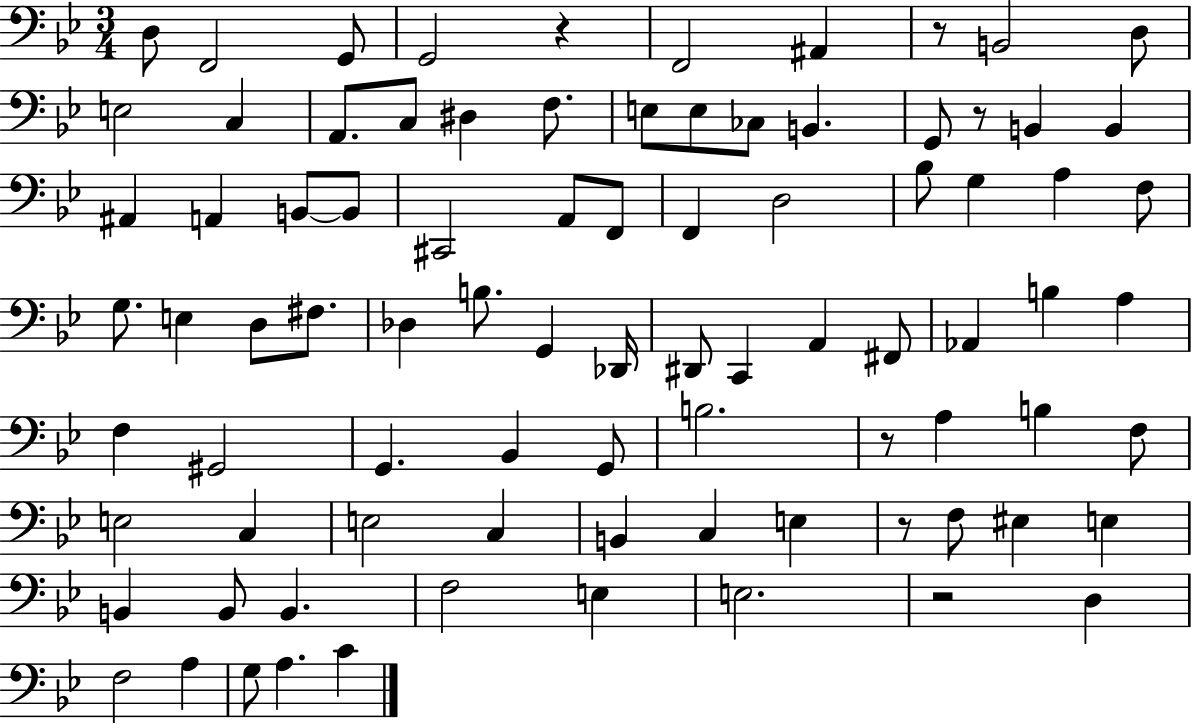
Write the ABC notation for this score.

X:1
T:
M:3/4
L:1/8
K:Bb clef=bass
D, F,,4 G,, | G,,4 z2 | F,,4 ^A,,2 | z =B,,4 D, |
=E,4 C,2 | A,,3/2 C, ^D,2 F,3/2 | =E, =E, _C, =B,,3 | G,, z =B,,2 =B,,2 |
^A,,2 =A,,2 =B,,- =B,, | ^C,,4 A,, F,, | F,,2 D,4 | B, G,2 A,2 F, |
G,3/2 =E,2 D, ^F,3/2 | _D,2 =B,3/2 G,,2 _D,,/2 | ^D,, C,,2 A,,2 ^F,, | _A,,2 =B,2 =A,2 |
F,2 ^G,,4 | G,,3 B,,2 G,, | =B,6 | z A,2 =B,2 F, |
=E,4 C,2 | =E,4 C,2 | =B,,2 C,2 =E,2 | z F, ^E,2 =E,2 |
=B,,2 =B,, =B,,3 | F,4 =E,2 | =E,6 | z4 D,2 |
F,4 A,2 | G, A,3 C2 |]